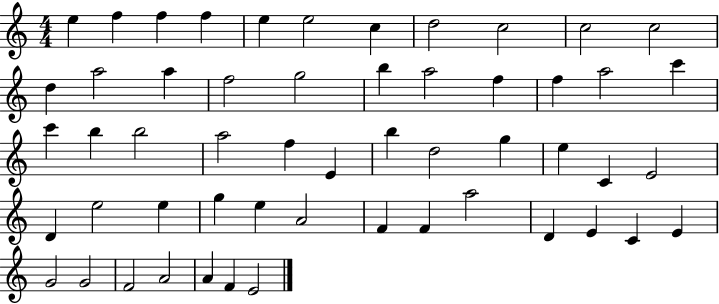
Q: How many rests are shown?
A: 0